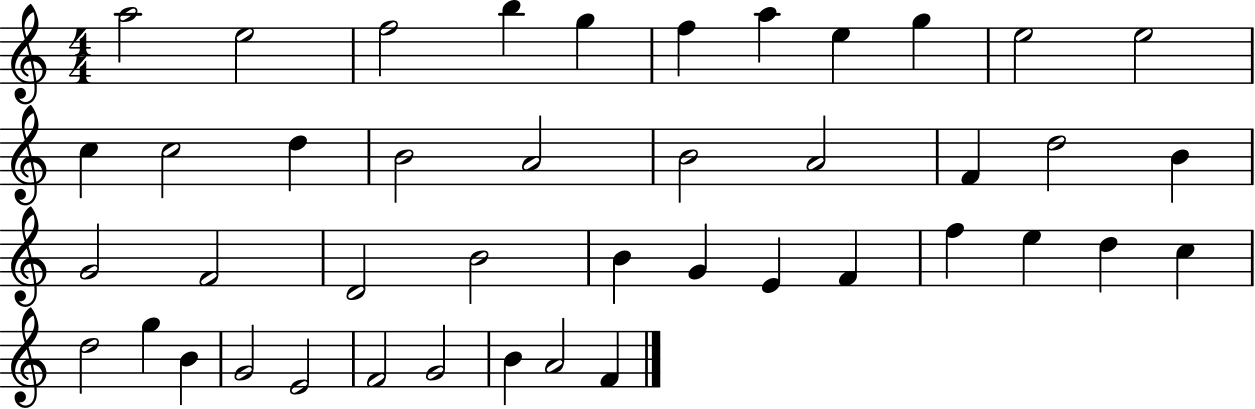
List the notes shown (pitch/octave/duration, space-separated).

A5/h E5/h F5/h B5/q G5/q F5/q A5/q E5/q G5/q E5/h E5/h C5/q C5/h D5/q B4/h A4/h B4/h A4/h F4/q D5/h B4/q G4/h F4/h D4/h B4/h B4/q G4/q E4/q F4/q F5/q E5/q D5/q C5/q D5/h G5/q B4/q G4/h E4/h F4/h G4/h B4/q A4/h F4/q